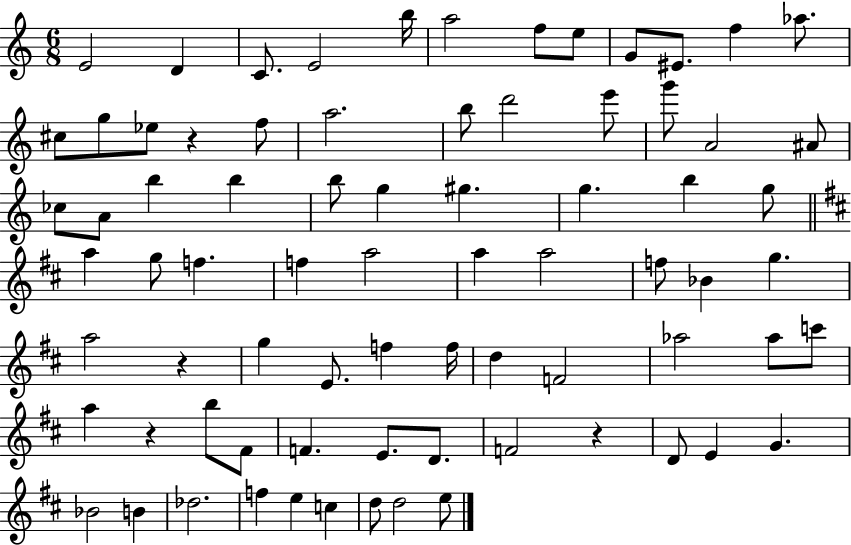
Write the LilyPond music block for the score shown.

{
  \clef treble
  \numericTimeSignature
  \time 6/8
  \key c \major
  e'2 d'4 | c'8. e'2 b''16 | a''2 f''8 e''8 | g'8 eis'8. f''4 aes''8. | \break cis''8 g''8 ees''8 r4 f''8 | a''2. | b''8 d'''2 e'''8 | g'''8 a'2 ais'8 | \break ces''8 a'8 b''4 b''4 | b''8 g''4 gis''4. | g''4. b''4 g''8 | \bar "||" \break \key d \major a''4 g''8 f''4. | f''4 a''2 | a''4 a''2 | f''8 bes'4 g''4. | \break a''2 r4 | g''4 e'8. f''4 f''16 | d''4 f'2 | aes''2 aes''8 c'''8 | \break a''4 r4 b''8 fis'8 | f'4. e'8. d'8. | f'2 r4 | d'8 e'4 g'4. | \break bes'2 b'4 | des''2. | f''4 e''4 c''4 | d''8 d''2 e''8 | \break \bar "|."
}